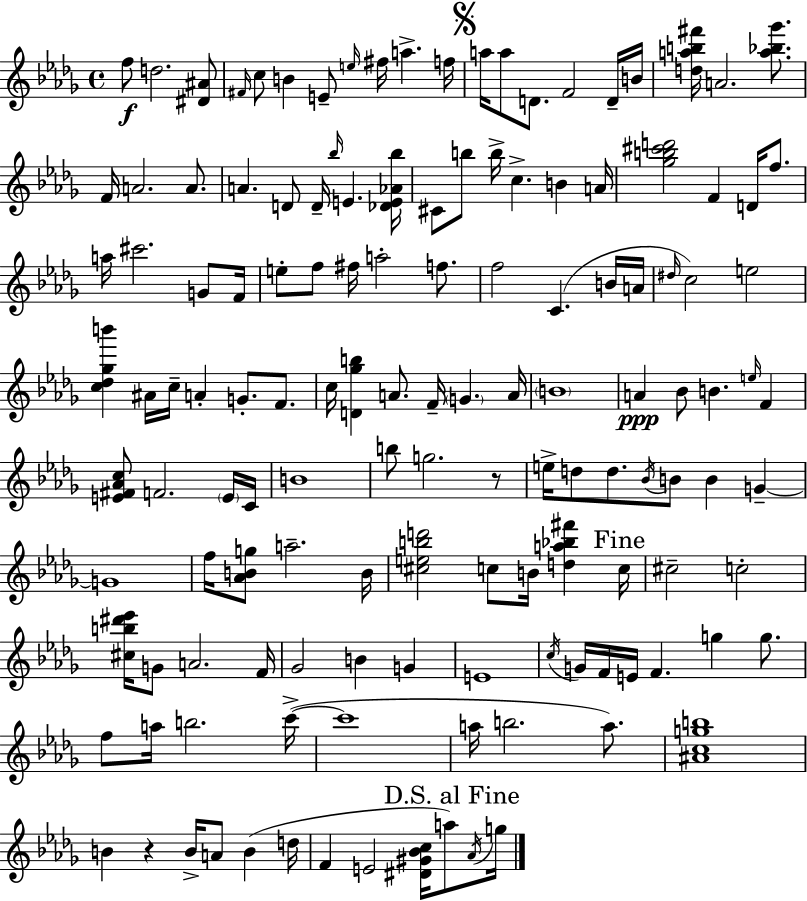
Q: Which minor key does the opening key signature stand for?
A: Bb minor